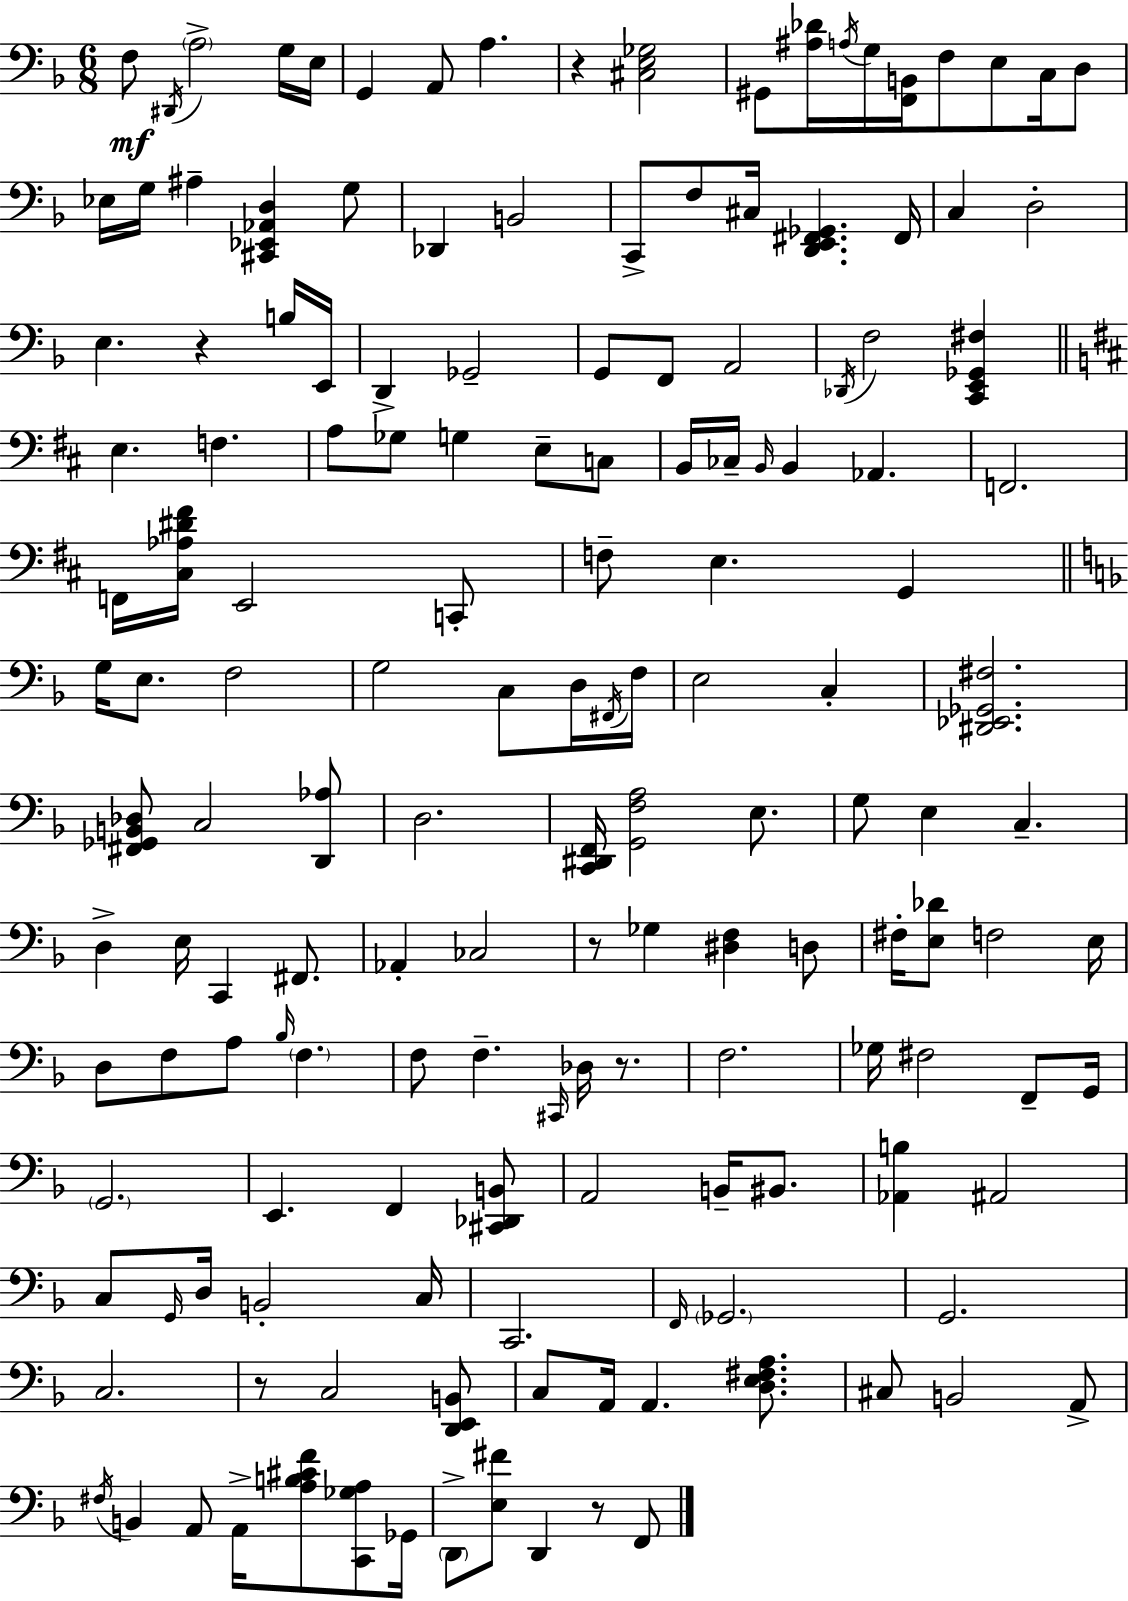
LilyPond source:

{
  \clef bass
  \numericTimeSignature
  \time 6/8
  \key d \minor
  f8\mf \acciaccatura { dis,16 } \parenthesize a2-> g16 e16 | g,4 a,8 a4. | r4 <cis e ges>2 | gis,8 <ais des'>16 \acciaccatura { a16 } g16 <f, b,>16 f8 e8 c16 d8 | \break ees16 g16 ais4-- <cis, ees, aes, d>4 g8 | des,4 b,2 | c,8-> f8 cis16 <d, e, fis, ges,>4. fis,16 | c4 d2-. | \break e4. r4 b16 e,16 | d,4-> ges,2-- | g,8 f,8 a,2 | \acciaccatura { des,16 } f2 <c, e, ges, fis>4 | \break \bar "||" \break \key d \major e4. f4. | a8 ges8 g4 e8-- c8 | b,16 ces16-- \grace { b,16 } b,4 aes,4. | f,2. | \break f,16 <cis aes dis' fis'>16 e,2 c,8-. | f8-- e4. g,4 | \bar "||" \break \key f \major g16 e8. f2 | g2 c8 d16 \acciaccatura { fis,16 } f16 | e2 c4-. | <dis, ees, ges, fis>2. | \break <fis, ges, b, des>8 c2 <d, aes>8 | d2. | <c, dis, f,>16 <g, f a>2 e8. | g8 e4 c4.-- | \break d4-> e16 c,4 fis,8. | aes,4-. ces2 | r8 ges4 <dis f>4 d8 | fis16-. <e des'>8 f2 e16 | \break d8 f8 a8 \grace { bes16 } \parenthesize f4. | f8 f4.-- \grace { cis,16 } des16 r8. | f2. | ges16 fis2 f,8-- g,16 | \break \parenthesize g,2. | e,4. f,4 <cis, des, b,>8 | a,2 b,16-- bis,8. | <aes, b>4 ais,2 | \break c8 \grace { g,16 } d16 b,2-. c16 | c,2. | \grace { f,16 } \parenthesize ges,2. | g,2. | \break c2. | r8 c2 <d, e, b,>8 | c8 a,16 a,4. <d e fis a>8. | cis8 b,2 a,8-> | \break \acciaccatura { fis16 } b,4 a,8 a,16-> <a b cis' f'>8 <c, ges a>8 ges,16 | \parenthesize d,8-> <e fis'>8 d,4 r8 f,8 | \bar "|."
}